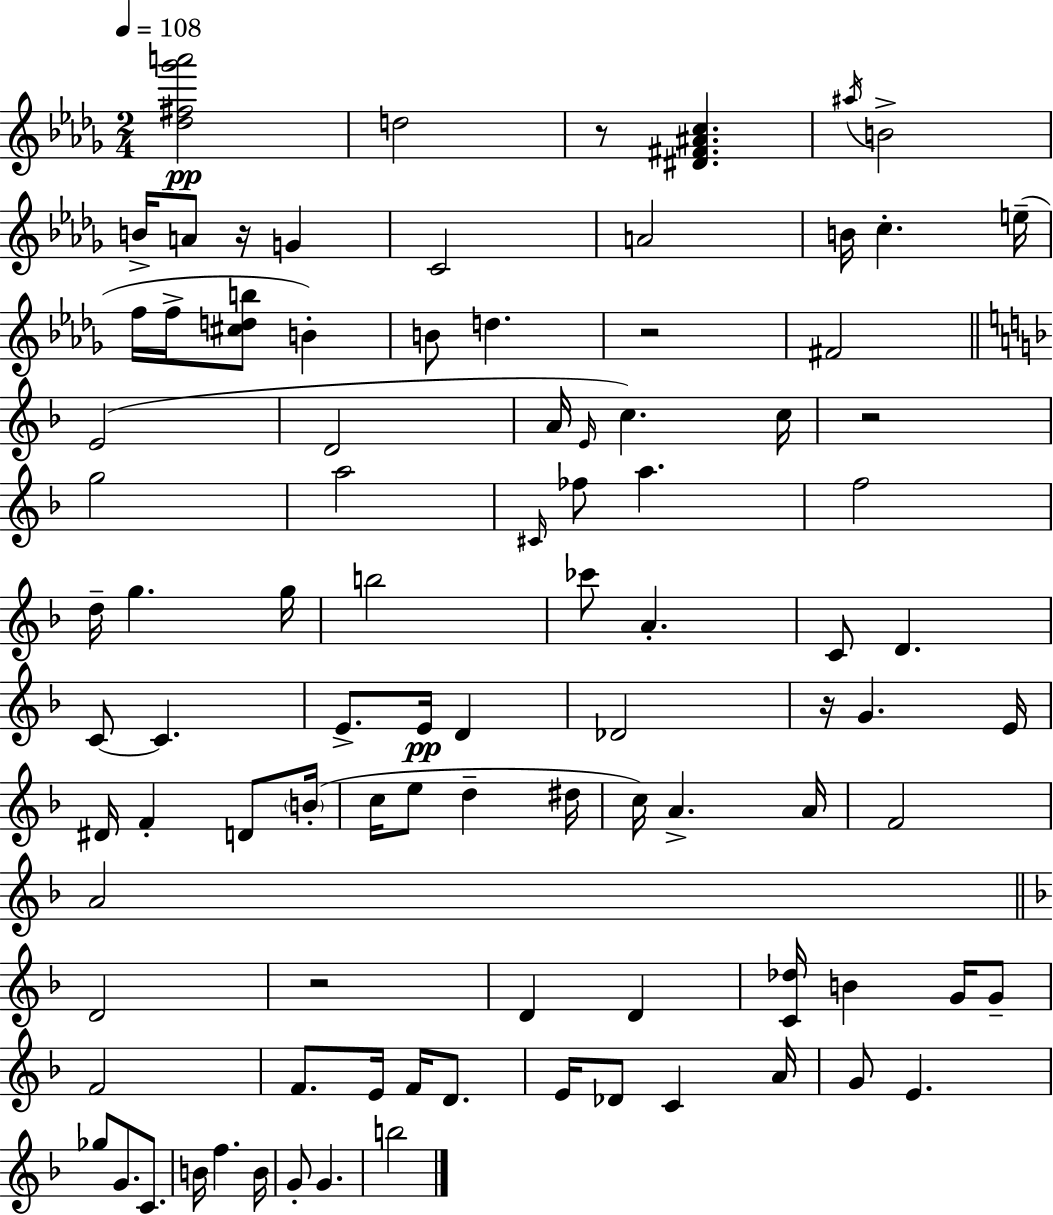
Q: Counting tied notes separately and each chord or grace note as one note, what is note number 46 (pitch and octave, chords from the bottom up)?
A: Db4